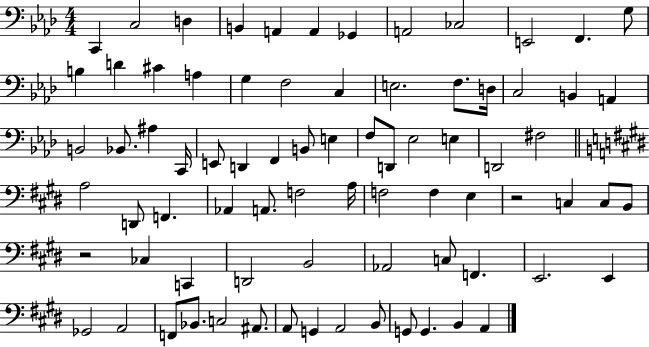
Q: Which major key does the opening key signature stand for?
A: Ab major